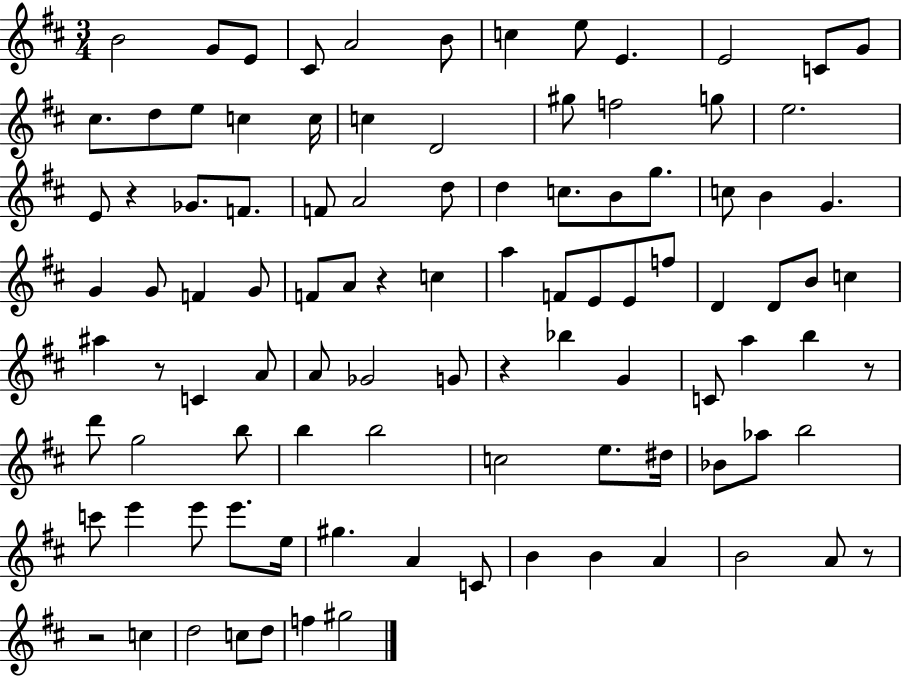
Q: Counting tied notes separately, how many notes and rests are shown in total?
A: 100